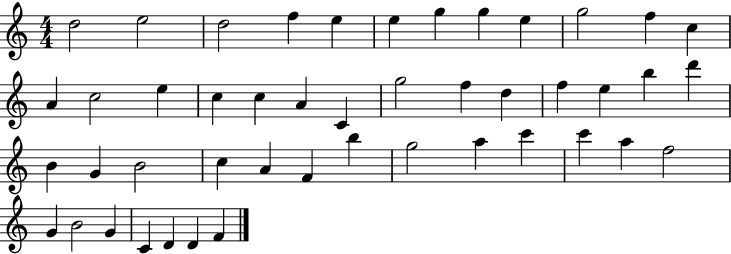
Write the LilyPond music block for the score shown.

{
  \clef treble
  \numericTimeSignature
  \time 4/4
  \key c \major
  d''2 e''2 | d''2 f''4 e''4 | e''4 g''4 g''4 e''4 | g''2 f''4 c''4 | \break a'4 c''2 e''4 | c''4 c''4 a'4 c'4 | g''2 f''4 d''4 | f''4 e''4 b''4 d'''4 | \break b'4 g'4 b'2 | c''4 a'4 f'4 b''4 | g''2 a''4 c'''4 | c'''4 a''4 f''2 | \break g'4 b'2 g'4 | c'4 d'4 d'4 f'4 | \bar "|."
}